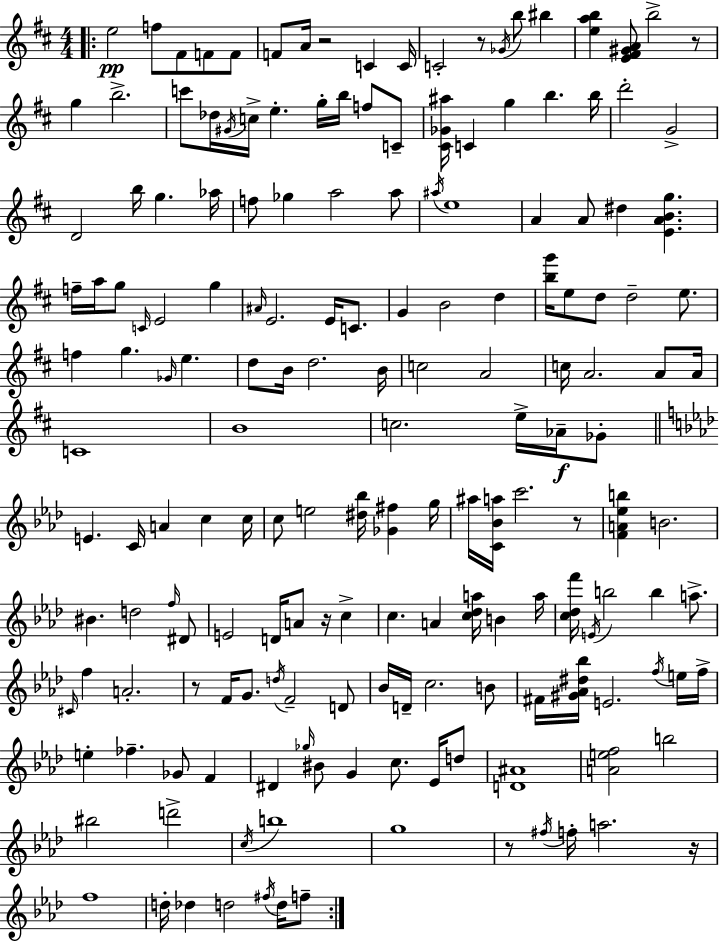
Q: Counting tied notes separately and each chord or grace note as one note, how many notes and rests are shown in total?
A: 174